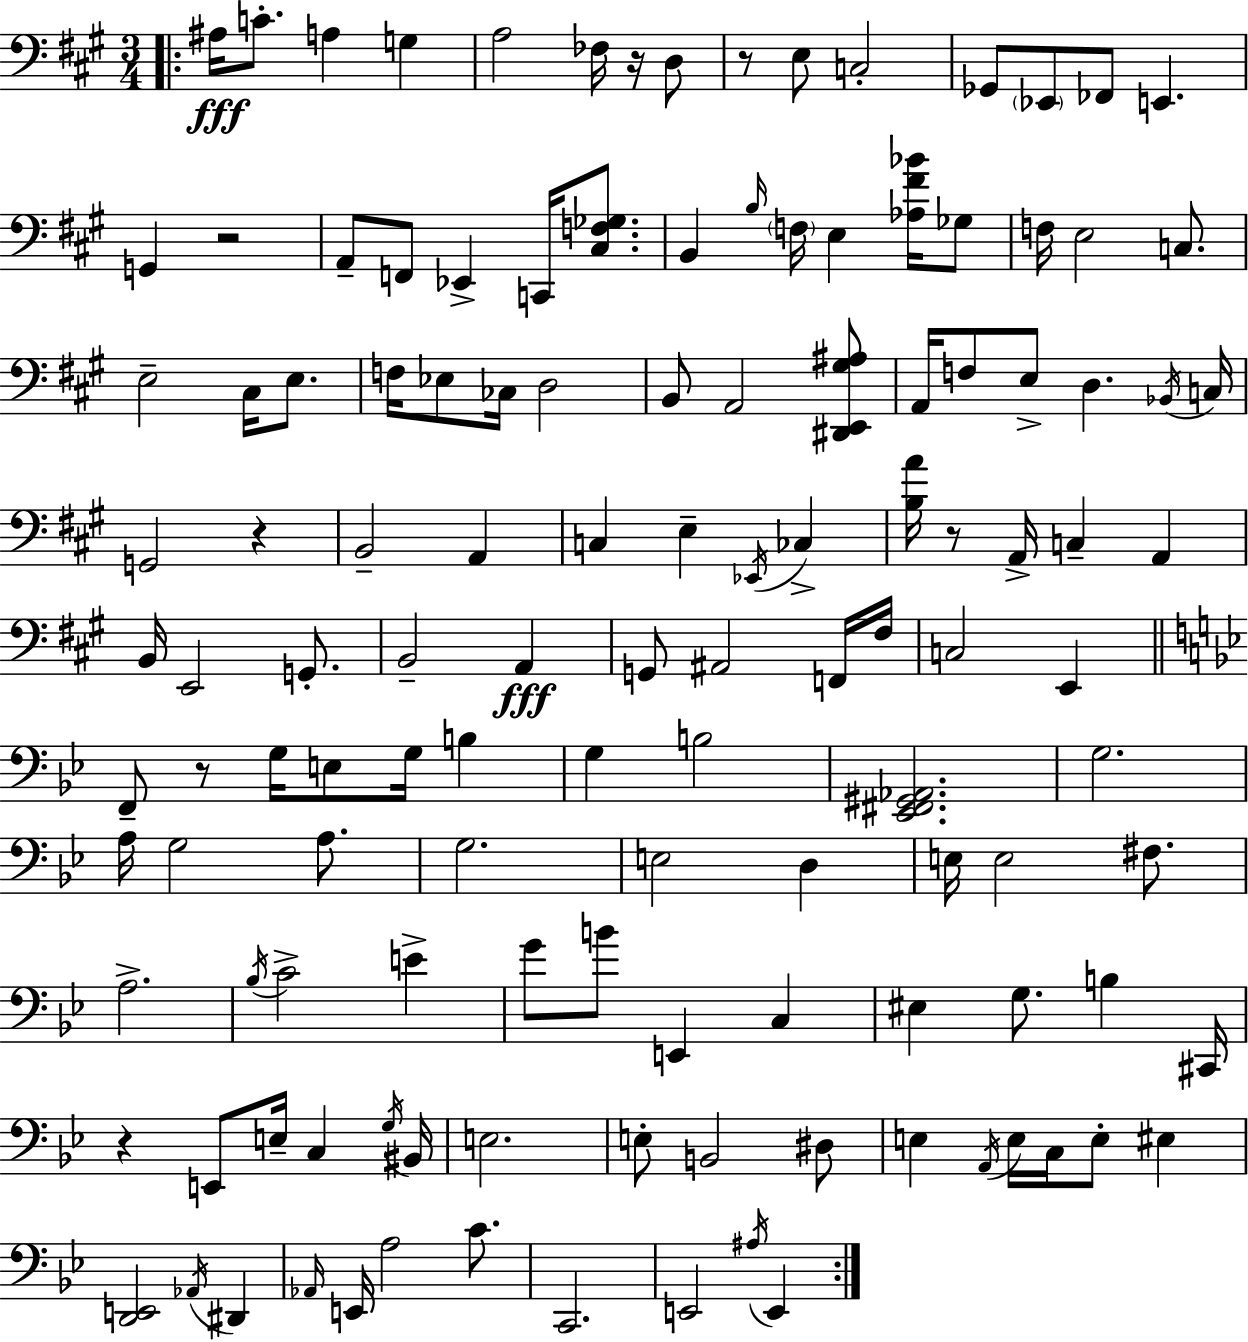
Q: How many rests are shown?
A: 7